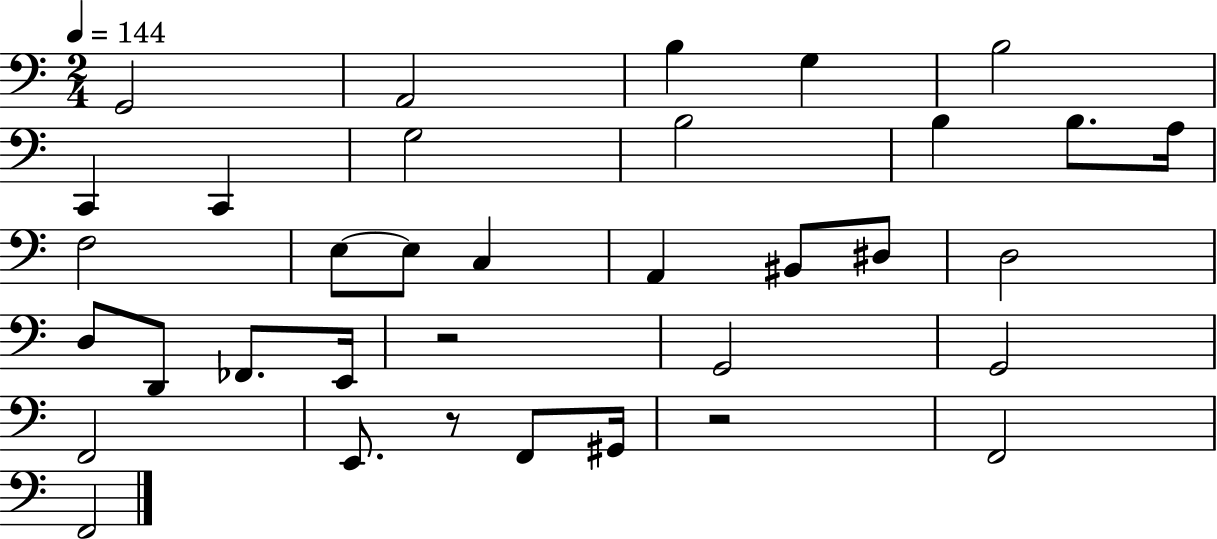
{
  \clef bass
  \numericTimeSignature
  \time 2/4
  \key c \major
  \tempo 4 = 144
  g,2 | a,2 | b4 g4 | b2 | \break c,4 c,4 | g2 | b2 | b4 b8. a16 | \break f2 | e8~ e8 c4 | a,4 bis,8 dis8 | d2 | \break d8 d,8 fes,8. e,16 | r2 | g,2 | g,2 | \break f,2 | e,8. r8 f,8 gis,16 | r2 | f,2 | \break f,2 | \bar "|."
}